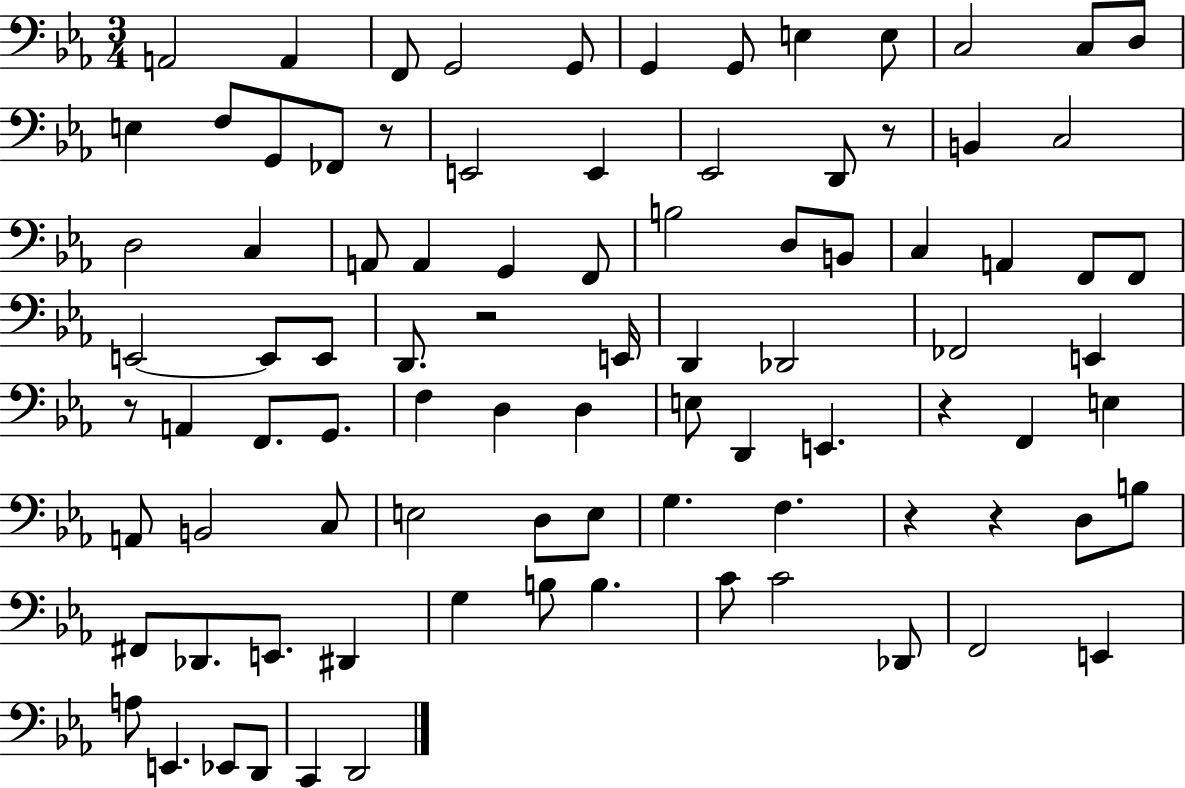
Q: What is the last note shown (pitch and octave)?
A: D2